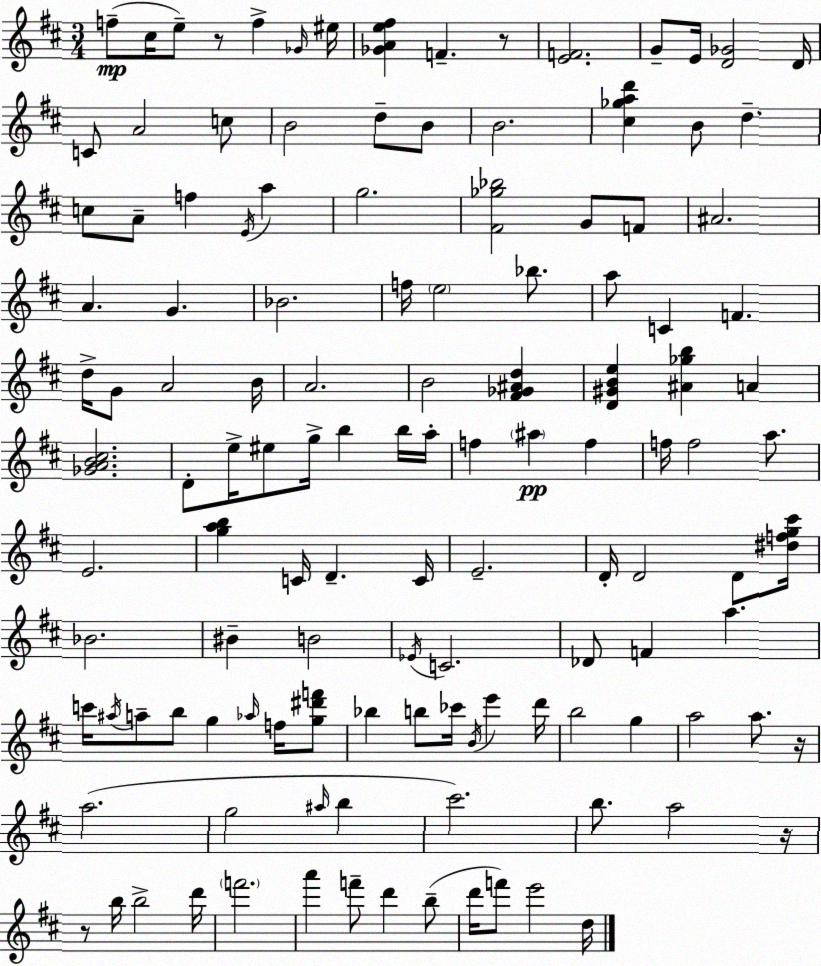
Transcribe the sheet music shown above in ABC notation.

X:1
T:
M:3/4
L:1/8
K:D
(!mp!!tenuto!=f c/2 !tenuto!e) z !accent!=f2 {_G/2} ^e/2 | [_GAef]2 !tenuto!=F3 z | [E=F]6 | !tenuto!G E/2 [D_G]4 D/2 |
=C A4 =c | B4 !tenuto!d B | B6 | [c_gad']2 B !tenuto!d3 |
=c !tenuto!A =f2 {/E/2} a2 | g6 | [F_g_b]4 =G =F | ^A6 |
A3 G3 | _B6 | =f/2 e4 _b3/2 | a =C2 =F3 |
!accent!d/2 G A4 B/2 | A6 | B4 [F_G^Ad]2 | [D^GBe]2 [^A_gb]2 =A2 |
[_GABc]6 | .D !accent!e/2 ^e !accent!g/2 b2 b/2 .a/2 | =f2 !pp!^a2 =f2 | =f/2 =f4 a3/2 |
E6 | [gab]2 =C/2 !tenuto!D3 =C/2 | !tenuto!E6 | .D/2 D4 D [^d=fgc']/2 |
_B6 | !tenuto!^B2 =B4 | {/_E/2} =C6 | _D =F2 a3 |
=c'/2 {/^a/2} !tenuto!=a b g2 {_a/2} =f/2 [g^d'=f'] | _b2 =b _c'/2 {/=B/2} e'2 d'/2 | b4 g2 | a4 a3/2 z/2 |
(a6 | g4 {^a/2} b2 | c'6) | b3/2 a4 z/2 |
z b/2 !accent!b4 d'/2 | =f'6 | a'2 !tenuto!=f' d'2 (!tenuto!b | d'/2 =f') e'4 d/2 |]